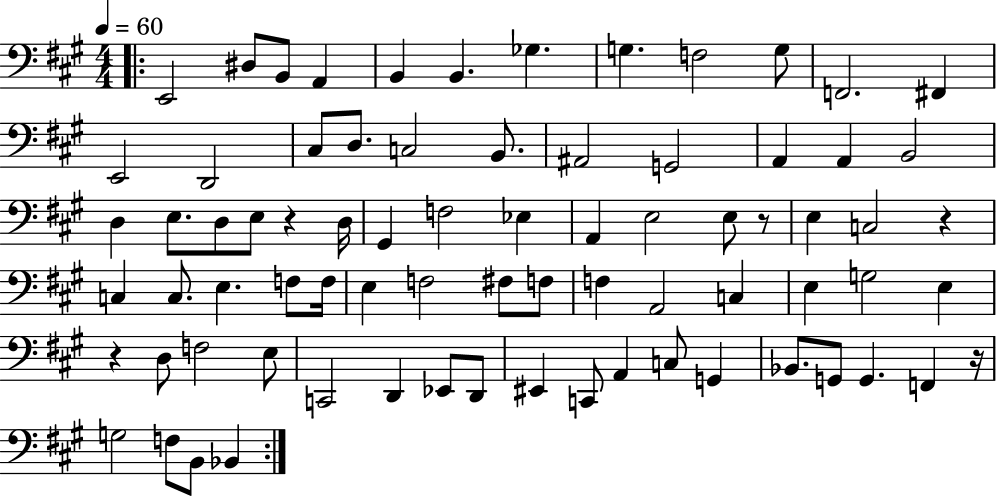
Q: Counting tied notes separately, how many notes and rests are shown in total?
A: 76